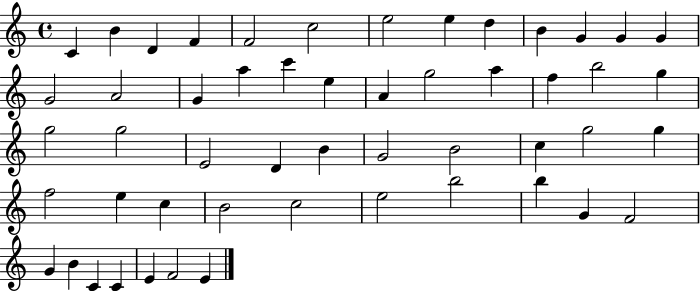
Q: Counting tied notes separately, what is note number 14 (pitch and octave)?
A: G4